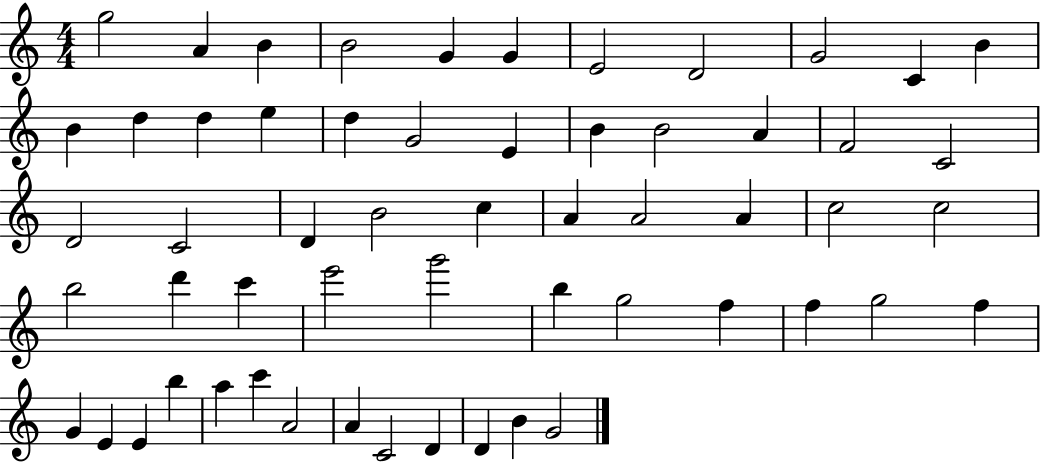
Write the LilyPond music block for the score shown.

{
  \clef treble
  \numericTimeSignature
  \time 4/4
  \key c \major
  g''2 a'4 b'4 | b'2 g'4 g'4 | e'2 d'2 | g'2 c'4 b'4 | \break b'4 d''4 d''4 e''4 | d''4 g'2 e'4 | b'4 b'2 a'4 | f'2 c'2 | \break d'2 c'2 | d'4 b'2 c''4 | a'4 a'2 a'4 | c''2 c''2 | \break b''2 d'''4 c'''4 | e'''2 g'''2 | b''4 g''2 f''4 | f''4 g''2 f''4 | \break g'4 e'4 e'4 b''4 | a''4 c'''4 a'2 | a'4 c'2 d'4 | d'4 b'4 g'2 | \break \bar "|."
}